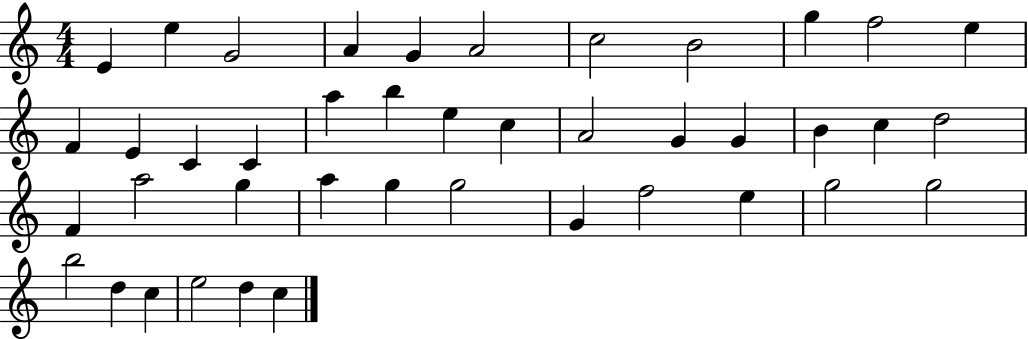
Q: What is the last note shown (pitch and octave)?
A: C5